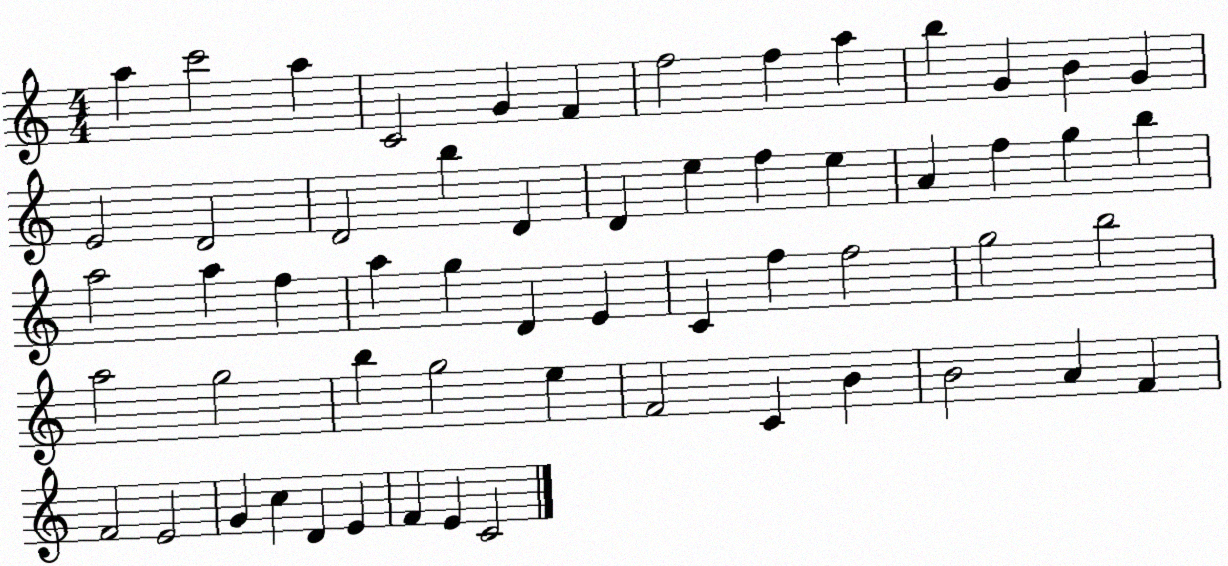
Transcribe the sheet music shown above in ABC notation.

X:1
T:
M:4/4
L:1/8
K:C
a2 c'4 a2 | C4 G2 F2 | f4 f2 a2 | b2 G2 B2 G2 |
E4 D4 | D4 b2 D2 | D2 e2 f2 e2 | A2 f2 g2 b2 |
a4 a2 f2 | a2 g2 D2 E2 | C2 f2 f4 | g4 b4 |
a4 g4 | b2 g4 e2 | F4 C2 B2 | B4 A2 F2 |
F4 E4 | G2 c2 D2 E2 | F2 E2 C4 |]